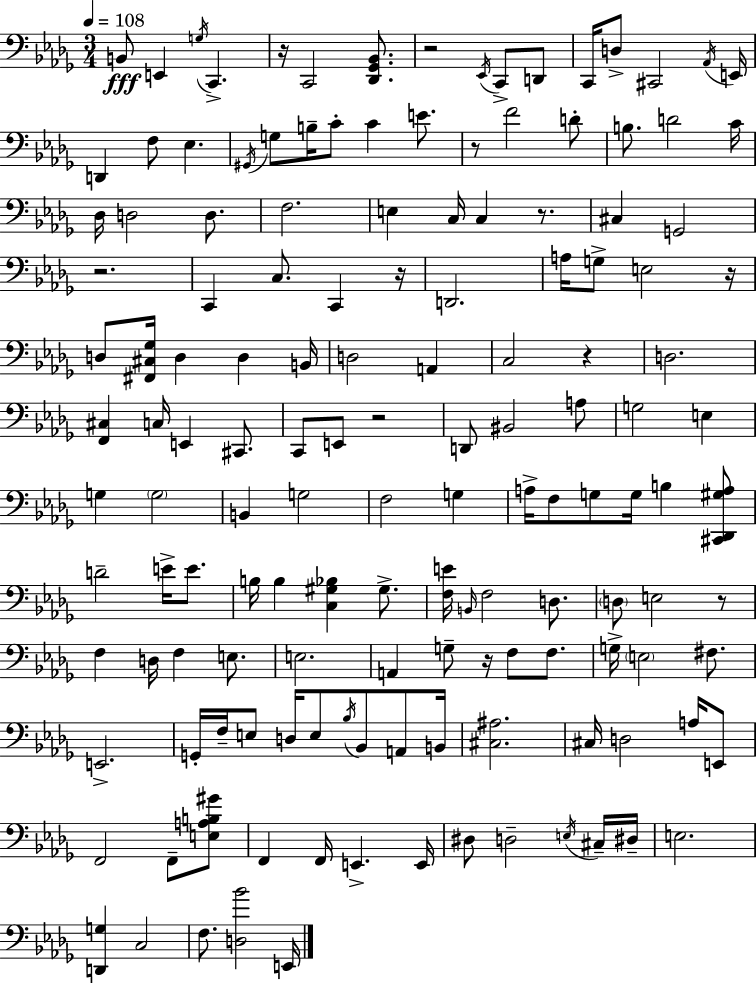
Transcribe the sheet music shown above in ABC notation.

X:1
T:
M:3/4
L:1/8
Q:1/4=108
K:Bbm clef=bass
!fff!=B,, =E,,2 {/=G,/2} !accent!C,,3 | z/2 C,,4 [D,,G,,B,,]3/2 | z4 {/E,,/2} !accent!C,, =D,, | C,,/2 !accent!=D, ^C,,4 {/A,,/2} =E,,/2 |
=D,,2 F, E,3 | {/^G,,/2} =G, !tenuto!=B,/2 .C C2 =E3/2 | z F4 .=D | =B,3/2 =D4 C/2 |
D,/2 =D,4 =D,3/2 | F,6 | =E,2 C,/2 C,2 z3/2 | ^C,2 =G,,4 |
z6 | C,,2 C,3/2 C,,2 z/2 | =D,,6 | =A,/2 !accent!=G, =E,4 z/2 |
=D, [^F,,^C,G,]/2 =D,2 =D,2 =B,,/2 | =D,4 =A,,2 | C,4 z2 | =D,6 |
[F,,^C,]2 =C,/2 =E,,2 ^C,,3/2 | C,, =E,, z4 | =D,, ^B,,4 =A, | =G,4 =E,2 |
=G,2 =G,4 | =B,,2 =G,4 | F,4 =G,2 | !accent!=A,/2 F, =G, =G,/2 =B,2 [^C,,D,,^G,=A,] |
!tenuto!=D4 !accent!=E/2 =E3/2 | =B,/2 =B,2 [C,^G,_B,]2 !accent!^G,3/2 | [F,=E]/2 {=B,,/2} F,4 =D,3/2 | =D, =E,4 z |
F,2 =D,/2 F,2 =E,3/2 | =E,6 | =A,,2 !tenuto!=G, z/2 F, F,3/2 | !accent!=G,/2 =E,4 ^F,3/2 |
!accent!=E,,6 | .=G,,/2 !tenuto!F,/2 =E, =D,/2 =E, {/B,/2} B,, =A,, =B,,/2 | [^C,^A,]6 | ^C,/2 =D,4 =A,/2 =E,, |
F,,4 !tenuto!F,, [=E,=A,=B,^G] | F,,2 F,,/2 !accent!=E,,3 =E,,/2 | ^D, !tenuto!=D,4 {/=E,/2} !tenuto!^C,/2 !tenuto!^D,/2 | =E,6 |
[=D,,=G,]2 C,4 | F,3/2 [=D,B]4 =E,,/2 |]